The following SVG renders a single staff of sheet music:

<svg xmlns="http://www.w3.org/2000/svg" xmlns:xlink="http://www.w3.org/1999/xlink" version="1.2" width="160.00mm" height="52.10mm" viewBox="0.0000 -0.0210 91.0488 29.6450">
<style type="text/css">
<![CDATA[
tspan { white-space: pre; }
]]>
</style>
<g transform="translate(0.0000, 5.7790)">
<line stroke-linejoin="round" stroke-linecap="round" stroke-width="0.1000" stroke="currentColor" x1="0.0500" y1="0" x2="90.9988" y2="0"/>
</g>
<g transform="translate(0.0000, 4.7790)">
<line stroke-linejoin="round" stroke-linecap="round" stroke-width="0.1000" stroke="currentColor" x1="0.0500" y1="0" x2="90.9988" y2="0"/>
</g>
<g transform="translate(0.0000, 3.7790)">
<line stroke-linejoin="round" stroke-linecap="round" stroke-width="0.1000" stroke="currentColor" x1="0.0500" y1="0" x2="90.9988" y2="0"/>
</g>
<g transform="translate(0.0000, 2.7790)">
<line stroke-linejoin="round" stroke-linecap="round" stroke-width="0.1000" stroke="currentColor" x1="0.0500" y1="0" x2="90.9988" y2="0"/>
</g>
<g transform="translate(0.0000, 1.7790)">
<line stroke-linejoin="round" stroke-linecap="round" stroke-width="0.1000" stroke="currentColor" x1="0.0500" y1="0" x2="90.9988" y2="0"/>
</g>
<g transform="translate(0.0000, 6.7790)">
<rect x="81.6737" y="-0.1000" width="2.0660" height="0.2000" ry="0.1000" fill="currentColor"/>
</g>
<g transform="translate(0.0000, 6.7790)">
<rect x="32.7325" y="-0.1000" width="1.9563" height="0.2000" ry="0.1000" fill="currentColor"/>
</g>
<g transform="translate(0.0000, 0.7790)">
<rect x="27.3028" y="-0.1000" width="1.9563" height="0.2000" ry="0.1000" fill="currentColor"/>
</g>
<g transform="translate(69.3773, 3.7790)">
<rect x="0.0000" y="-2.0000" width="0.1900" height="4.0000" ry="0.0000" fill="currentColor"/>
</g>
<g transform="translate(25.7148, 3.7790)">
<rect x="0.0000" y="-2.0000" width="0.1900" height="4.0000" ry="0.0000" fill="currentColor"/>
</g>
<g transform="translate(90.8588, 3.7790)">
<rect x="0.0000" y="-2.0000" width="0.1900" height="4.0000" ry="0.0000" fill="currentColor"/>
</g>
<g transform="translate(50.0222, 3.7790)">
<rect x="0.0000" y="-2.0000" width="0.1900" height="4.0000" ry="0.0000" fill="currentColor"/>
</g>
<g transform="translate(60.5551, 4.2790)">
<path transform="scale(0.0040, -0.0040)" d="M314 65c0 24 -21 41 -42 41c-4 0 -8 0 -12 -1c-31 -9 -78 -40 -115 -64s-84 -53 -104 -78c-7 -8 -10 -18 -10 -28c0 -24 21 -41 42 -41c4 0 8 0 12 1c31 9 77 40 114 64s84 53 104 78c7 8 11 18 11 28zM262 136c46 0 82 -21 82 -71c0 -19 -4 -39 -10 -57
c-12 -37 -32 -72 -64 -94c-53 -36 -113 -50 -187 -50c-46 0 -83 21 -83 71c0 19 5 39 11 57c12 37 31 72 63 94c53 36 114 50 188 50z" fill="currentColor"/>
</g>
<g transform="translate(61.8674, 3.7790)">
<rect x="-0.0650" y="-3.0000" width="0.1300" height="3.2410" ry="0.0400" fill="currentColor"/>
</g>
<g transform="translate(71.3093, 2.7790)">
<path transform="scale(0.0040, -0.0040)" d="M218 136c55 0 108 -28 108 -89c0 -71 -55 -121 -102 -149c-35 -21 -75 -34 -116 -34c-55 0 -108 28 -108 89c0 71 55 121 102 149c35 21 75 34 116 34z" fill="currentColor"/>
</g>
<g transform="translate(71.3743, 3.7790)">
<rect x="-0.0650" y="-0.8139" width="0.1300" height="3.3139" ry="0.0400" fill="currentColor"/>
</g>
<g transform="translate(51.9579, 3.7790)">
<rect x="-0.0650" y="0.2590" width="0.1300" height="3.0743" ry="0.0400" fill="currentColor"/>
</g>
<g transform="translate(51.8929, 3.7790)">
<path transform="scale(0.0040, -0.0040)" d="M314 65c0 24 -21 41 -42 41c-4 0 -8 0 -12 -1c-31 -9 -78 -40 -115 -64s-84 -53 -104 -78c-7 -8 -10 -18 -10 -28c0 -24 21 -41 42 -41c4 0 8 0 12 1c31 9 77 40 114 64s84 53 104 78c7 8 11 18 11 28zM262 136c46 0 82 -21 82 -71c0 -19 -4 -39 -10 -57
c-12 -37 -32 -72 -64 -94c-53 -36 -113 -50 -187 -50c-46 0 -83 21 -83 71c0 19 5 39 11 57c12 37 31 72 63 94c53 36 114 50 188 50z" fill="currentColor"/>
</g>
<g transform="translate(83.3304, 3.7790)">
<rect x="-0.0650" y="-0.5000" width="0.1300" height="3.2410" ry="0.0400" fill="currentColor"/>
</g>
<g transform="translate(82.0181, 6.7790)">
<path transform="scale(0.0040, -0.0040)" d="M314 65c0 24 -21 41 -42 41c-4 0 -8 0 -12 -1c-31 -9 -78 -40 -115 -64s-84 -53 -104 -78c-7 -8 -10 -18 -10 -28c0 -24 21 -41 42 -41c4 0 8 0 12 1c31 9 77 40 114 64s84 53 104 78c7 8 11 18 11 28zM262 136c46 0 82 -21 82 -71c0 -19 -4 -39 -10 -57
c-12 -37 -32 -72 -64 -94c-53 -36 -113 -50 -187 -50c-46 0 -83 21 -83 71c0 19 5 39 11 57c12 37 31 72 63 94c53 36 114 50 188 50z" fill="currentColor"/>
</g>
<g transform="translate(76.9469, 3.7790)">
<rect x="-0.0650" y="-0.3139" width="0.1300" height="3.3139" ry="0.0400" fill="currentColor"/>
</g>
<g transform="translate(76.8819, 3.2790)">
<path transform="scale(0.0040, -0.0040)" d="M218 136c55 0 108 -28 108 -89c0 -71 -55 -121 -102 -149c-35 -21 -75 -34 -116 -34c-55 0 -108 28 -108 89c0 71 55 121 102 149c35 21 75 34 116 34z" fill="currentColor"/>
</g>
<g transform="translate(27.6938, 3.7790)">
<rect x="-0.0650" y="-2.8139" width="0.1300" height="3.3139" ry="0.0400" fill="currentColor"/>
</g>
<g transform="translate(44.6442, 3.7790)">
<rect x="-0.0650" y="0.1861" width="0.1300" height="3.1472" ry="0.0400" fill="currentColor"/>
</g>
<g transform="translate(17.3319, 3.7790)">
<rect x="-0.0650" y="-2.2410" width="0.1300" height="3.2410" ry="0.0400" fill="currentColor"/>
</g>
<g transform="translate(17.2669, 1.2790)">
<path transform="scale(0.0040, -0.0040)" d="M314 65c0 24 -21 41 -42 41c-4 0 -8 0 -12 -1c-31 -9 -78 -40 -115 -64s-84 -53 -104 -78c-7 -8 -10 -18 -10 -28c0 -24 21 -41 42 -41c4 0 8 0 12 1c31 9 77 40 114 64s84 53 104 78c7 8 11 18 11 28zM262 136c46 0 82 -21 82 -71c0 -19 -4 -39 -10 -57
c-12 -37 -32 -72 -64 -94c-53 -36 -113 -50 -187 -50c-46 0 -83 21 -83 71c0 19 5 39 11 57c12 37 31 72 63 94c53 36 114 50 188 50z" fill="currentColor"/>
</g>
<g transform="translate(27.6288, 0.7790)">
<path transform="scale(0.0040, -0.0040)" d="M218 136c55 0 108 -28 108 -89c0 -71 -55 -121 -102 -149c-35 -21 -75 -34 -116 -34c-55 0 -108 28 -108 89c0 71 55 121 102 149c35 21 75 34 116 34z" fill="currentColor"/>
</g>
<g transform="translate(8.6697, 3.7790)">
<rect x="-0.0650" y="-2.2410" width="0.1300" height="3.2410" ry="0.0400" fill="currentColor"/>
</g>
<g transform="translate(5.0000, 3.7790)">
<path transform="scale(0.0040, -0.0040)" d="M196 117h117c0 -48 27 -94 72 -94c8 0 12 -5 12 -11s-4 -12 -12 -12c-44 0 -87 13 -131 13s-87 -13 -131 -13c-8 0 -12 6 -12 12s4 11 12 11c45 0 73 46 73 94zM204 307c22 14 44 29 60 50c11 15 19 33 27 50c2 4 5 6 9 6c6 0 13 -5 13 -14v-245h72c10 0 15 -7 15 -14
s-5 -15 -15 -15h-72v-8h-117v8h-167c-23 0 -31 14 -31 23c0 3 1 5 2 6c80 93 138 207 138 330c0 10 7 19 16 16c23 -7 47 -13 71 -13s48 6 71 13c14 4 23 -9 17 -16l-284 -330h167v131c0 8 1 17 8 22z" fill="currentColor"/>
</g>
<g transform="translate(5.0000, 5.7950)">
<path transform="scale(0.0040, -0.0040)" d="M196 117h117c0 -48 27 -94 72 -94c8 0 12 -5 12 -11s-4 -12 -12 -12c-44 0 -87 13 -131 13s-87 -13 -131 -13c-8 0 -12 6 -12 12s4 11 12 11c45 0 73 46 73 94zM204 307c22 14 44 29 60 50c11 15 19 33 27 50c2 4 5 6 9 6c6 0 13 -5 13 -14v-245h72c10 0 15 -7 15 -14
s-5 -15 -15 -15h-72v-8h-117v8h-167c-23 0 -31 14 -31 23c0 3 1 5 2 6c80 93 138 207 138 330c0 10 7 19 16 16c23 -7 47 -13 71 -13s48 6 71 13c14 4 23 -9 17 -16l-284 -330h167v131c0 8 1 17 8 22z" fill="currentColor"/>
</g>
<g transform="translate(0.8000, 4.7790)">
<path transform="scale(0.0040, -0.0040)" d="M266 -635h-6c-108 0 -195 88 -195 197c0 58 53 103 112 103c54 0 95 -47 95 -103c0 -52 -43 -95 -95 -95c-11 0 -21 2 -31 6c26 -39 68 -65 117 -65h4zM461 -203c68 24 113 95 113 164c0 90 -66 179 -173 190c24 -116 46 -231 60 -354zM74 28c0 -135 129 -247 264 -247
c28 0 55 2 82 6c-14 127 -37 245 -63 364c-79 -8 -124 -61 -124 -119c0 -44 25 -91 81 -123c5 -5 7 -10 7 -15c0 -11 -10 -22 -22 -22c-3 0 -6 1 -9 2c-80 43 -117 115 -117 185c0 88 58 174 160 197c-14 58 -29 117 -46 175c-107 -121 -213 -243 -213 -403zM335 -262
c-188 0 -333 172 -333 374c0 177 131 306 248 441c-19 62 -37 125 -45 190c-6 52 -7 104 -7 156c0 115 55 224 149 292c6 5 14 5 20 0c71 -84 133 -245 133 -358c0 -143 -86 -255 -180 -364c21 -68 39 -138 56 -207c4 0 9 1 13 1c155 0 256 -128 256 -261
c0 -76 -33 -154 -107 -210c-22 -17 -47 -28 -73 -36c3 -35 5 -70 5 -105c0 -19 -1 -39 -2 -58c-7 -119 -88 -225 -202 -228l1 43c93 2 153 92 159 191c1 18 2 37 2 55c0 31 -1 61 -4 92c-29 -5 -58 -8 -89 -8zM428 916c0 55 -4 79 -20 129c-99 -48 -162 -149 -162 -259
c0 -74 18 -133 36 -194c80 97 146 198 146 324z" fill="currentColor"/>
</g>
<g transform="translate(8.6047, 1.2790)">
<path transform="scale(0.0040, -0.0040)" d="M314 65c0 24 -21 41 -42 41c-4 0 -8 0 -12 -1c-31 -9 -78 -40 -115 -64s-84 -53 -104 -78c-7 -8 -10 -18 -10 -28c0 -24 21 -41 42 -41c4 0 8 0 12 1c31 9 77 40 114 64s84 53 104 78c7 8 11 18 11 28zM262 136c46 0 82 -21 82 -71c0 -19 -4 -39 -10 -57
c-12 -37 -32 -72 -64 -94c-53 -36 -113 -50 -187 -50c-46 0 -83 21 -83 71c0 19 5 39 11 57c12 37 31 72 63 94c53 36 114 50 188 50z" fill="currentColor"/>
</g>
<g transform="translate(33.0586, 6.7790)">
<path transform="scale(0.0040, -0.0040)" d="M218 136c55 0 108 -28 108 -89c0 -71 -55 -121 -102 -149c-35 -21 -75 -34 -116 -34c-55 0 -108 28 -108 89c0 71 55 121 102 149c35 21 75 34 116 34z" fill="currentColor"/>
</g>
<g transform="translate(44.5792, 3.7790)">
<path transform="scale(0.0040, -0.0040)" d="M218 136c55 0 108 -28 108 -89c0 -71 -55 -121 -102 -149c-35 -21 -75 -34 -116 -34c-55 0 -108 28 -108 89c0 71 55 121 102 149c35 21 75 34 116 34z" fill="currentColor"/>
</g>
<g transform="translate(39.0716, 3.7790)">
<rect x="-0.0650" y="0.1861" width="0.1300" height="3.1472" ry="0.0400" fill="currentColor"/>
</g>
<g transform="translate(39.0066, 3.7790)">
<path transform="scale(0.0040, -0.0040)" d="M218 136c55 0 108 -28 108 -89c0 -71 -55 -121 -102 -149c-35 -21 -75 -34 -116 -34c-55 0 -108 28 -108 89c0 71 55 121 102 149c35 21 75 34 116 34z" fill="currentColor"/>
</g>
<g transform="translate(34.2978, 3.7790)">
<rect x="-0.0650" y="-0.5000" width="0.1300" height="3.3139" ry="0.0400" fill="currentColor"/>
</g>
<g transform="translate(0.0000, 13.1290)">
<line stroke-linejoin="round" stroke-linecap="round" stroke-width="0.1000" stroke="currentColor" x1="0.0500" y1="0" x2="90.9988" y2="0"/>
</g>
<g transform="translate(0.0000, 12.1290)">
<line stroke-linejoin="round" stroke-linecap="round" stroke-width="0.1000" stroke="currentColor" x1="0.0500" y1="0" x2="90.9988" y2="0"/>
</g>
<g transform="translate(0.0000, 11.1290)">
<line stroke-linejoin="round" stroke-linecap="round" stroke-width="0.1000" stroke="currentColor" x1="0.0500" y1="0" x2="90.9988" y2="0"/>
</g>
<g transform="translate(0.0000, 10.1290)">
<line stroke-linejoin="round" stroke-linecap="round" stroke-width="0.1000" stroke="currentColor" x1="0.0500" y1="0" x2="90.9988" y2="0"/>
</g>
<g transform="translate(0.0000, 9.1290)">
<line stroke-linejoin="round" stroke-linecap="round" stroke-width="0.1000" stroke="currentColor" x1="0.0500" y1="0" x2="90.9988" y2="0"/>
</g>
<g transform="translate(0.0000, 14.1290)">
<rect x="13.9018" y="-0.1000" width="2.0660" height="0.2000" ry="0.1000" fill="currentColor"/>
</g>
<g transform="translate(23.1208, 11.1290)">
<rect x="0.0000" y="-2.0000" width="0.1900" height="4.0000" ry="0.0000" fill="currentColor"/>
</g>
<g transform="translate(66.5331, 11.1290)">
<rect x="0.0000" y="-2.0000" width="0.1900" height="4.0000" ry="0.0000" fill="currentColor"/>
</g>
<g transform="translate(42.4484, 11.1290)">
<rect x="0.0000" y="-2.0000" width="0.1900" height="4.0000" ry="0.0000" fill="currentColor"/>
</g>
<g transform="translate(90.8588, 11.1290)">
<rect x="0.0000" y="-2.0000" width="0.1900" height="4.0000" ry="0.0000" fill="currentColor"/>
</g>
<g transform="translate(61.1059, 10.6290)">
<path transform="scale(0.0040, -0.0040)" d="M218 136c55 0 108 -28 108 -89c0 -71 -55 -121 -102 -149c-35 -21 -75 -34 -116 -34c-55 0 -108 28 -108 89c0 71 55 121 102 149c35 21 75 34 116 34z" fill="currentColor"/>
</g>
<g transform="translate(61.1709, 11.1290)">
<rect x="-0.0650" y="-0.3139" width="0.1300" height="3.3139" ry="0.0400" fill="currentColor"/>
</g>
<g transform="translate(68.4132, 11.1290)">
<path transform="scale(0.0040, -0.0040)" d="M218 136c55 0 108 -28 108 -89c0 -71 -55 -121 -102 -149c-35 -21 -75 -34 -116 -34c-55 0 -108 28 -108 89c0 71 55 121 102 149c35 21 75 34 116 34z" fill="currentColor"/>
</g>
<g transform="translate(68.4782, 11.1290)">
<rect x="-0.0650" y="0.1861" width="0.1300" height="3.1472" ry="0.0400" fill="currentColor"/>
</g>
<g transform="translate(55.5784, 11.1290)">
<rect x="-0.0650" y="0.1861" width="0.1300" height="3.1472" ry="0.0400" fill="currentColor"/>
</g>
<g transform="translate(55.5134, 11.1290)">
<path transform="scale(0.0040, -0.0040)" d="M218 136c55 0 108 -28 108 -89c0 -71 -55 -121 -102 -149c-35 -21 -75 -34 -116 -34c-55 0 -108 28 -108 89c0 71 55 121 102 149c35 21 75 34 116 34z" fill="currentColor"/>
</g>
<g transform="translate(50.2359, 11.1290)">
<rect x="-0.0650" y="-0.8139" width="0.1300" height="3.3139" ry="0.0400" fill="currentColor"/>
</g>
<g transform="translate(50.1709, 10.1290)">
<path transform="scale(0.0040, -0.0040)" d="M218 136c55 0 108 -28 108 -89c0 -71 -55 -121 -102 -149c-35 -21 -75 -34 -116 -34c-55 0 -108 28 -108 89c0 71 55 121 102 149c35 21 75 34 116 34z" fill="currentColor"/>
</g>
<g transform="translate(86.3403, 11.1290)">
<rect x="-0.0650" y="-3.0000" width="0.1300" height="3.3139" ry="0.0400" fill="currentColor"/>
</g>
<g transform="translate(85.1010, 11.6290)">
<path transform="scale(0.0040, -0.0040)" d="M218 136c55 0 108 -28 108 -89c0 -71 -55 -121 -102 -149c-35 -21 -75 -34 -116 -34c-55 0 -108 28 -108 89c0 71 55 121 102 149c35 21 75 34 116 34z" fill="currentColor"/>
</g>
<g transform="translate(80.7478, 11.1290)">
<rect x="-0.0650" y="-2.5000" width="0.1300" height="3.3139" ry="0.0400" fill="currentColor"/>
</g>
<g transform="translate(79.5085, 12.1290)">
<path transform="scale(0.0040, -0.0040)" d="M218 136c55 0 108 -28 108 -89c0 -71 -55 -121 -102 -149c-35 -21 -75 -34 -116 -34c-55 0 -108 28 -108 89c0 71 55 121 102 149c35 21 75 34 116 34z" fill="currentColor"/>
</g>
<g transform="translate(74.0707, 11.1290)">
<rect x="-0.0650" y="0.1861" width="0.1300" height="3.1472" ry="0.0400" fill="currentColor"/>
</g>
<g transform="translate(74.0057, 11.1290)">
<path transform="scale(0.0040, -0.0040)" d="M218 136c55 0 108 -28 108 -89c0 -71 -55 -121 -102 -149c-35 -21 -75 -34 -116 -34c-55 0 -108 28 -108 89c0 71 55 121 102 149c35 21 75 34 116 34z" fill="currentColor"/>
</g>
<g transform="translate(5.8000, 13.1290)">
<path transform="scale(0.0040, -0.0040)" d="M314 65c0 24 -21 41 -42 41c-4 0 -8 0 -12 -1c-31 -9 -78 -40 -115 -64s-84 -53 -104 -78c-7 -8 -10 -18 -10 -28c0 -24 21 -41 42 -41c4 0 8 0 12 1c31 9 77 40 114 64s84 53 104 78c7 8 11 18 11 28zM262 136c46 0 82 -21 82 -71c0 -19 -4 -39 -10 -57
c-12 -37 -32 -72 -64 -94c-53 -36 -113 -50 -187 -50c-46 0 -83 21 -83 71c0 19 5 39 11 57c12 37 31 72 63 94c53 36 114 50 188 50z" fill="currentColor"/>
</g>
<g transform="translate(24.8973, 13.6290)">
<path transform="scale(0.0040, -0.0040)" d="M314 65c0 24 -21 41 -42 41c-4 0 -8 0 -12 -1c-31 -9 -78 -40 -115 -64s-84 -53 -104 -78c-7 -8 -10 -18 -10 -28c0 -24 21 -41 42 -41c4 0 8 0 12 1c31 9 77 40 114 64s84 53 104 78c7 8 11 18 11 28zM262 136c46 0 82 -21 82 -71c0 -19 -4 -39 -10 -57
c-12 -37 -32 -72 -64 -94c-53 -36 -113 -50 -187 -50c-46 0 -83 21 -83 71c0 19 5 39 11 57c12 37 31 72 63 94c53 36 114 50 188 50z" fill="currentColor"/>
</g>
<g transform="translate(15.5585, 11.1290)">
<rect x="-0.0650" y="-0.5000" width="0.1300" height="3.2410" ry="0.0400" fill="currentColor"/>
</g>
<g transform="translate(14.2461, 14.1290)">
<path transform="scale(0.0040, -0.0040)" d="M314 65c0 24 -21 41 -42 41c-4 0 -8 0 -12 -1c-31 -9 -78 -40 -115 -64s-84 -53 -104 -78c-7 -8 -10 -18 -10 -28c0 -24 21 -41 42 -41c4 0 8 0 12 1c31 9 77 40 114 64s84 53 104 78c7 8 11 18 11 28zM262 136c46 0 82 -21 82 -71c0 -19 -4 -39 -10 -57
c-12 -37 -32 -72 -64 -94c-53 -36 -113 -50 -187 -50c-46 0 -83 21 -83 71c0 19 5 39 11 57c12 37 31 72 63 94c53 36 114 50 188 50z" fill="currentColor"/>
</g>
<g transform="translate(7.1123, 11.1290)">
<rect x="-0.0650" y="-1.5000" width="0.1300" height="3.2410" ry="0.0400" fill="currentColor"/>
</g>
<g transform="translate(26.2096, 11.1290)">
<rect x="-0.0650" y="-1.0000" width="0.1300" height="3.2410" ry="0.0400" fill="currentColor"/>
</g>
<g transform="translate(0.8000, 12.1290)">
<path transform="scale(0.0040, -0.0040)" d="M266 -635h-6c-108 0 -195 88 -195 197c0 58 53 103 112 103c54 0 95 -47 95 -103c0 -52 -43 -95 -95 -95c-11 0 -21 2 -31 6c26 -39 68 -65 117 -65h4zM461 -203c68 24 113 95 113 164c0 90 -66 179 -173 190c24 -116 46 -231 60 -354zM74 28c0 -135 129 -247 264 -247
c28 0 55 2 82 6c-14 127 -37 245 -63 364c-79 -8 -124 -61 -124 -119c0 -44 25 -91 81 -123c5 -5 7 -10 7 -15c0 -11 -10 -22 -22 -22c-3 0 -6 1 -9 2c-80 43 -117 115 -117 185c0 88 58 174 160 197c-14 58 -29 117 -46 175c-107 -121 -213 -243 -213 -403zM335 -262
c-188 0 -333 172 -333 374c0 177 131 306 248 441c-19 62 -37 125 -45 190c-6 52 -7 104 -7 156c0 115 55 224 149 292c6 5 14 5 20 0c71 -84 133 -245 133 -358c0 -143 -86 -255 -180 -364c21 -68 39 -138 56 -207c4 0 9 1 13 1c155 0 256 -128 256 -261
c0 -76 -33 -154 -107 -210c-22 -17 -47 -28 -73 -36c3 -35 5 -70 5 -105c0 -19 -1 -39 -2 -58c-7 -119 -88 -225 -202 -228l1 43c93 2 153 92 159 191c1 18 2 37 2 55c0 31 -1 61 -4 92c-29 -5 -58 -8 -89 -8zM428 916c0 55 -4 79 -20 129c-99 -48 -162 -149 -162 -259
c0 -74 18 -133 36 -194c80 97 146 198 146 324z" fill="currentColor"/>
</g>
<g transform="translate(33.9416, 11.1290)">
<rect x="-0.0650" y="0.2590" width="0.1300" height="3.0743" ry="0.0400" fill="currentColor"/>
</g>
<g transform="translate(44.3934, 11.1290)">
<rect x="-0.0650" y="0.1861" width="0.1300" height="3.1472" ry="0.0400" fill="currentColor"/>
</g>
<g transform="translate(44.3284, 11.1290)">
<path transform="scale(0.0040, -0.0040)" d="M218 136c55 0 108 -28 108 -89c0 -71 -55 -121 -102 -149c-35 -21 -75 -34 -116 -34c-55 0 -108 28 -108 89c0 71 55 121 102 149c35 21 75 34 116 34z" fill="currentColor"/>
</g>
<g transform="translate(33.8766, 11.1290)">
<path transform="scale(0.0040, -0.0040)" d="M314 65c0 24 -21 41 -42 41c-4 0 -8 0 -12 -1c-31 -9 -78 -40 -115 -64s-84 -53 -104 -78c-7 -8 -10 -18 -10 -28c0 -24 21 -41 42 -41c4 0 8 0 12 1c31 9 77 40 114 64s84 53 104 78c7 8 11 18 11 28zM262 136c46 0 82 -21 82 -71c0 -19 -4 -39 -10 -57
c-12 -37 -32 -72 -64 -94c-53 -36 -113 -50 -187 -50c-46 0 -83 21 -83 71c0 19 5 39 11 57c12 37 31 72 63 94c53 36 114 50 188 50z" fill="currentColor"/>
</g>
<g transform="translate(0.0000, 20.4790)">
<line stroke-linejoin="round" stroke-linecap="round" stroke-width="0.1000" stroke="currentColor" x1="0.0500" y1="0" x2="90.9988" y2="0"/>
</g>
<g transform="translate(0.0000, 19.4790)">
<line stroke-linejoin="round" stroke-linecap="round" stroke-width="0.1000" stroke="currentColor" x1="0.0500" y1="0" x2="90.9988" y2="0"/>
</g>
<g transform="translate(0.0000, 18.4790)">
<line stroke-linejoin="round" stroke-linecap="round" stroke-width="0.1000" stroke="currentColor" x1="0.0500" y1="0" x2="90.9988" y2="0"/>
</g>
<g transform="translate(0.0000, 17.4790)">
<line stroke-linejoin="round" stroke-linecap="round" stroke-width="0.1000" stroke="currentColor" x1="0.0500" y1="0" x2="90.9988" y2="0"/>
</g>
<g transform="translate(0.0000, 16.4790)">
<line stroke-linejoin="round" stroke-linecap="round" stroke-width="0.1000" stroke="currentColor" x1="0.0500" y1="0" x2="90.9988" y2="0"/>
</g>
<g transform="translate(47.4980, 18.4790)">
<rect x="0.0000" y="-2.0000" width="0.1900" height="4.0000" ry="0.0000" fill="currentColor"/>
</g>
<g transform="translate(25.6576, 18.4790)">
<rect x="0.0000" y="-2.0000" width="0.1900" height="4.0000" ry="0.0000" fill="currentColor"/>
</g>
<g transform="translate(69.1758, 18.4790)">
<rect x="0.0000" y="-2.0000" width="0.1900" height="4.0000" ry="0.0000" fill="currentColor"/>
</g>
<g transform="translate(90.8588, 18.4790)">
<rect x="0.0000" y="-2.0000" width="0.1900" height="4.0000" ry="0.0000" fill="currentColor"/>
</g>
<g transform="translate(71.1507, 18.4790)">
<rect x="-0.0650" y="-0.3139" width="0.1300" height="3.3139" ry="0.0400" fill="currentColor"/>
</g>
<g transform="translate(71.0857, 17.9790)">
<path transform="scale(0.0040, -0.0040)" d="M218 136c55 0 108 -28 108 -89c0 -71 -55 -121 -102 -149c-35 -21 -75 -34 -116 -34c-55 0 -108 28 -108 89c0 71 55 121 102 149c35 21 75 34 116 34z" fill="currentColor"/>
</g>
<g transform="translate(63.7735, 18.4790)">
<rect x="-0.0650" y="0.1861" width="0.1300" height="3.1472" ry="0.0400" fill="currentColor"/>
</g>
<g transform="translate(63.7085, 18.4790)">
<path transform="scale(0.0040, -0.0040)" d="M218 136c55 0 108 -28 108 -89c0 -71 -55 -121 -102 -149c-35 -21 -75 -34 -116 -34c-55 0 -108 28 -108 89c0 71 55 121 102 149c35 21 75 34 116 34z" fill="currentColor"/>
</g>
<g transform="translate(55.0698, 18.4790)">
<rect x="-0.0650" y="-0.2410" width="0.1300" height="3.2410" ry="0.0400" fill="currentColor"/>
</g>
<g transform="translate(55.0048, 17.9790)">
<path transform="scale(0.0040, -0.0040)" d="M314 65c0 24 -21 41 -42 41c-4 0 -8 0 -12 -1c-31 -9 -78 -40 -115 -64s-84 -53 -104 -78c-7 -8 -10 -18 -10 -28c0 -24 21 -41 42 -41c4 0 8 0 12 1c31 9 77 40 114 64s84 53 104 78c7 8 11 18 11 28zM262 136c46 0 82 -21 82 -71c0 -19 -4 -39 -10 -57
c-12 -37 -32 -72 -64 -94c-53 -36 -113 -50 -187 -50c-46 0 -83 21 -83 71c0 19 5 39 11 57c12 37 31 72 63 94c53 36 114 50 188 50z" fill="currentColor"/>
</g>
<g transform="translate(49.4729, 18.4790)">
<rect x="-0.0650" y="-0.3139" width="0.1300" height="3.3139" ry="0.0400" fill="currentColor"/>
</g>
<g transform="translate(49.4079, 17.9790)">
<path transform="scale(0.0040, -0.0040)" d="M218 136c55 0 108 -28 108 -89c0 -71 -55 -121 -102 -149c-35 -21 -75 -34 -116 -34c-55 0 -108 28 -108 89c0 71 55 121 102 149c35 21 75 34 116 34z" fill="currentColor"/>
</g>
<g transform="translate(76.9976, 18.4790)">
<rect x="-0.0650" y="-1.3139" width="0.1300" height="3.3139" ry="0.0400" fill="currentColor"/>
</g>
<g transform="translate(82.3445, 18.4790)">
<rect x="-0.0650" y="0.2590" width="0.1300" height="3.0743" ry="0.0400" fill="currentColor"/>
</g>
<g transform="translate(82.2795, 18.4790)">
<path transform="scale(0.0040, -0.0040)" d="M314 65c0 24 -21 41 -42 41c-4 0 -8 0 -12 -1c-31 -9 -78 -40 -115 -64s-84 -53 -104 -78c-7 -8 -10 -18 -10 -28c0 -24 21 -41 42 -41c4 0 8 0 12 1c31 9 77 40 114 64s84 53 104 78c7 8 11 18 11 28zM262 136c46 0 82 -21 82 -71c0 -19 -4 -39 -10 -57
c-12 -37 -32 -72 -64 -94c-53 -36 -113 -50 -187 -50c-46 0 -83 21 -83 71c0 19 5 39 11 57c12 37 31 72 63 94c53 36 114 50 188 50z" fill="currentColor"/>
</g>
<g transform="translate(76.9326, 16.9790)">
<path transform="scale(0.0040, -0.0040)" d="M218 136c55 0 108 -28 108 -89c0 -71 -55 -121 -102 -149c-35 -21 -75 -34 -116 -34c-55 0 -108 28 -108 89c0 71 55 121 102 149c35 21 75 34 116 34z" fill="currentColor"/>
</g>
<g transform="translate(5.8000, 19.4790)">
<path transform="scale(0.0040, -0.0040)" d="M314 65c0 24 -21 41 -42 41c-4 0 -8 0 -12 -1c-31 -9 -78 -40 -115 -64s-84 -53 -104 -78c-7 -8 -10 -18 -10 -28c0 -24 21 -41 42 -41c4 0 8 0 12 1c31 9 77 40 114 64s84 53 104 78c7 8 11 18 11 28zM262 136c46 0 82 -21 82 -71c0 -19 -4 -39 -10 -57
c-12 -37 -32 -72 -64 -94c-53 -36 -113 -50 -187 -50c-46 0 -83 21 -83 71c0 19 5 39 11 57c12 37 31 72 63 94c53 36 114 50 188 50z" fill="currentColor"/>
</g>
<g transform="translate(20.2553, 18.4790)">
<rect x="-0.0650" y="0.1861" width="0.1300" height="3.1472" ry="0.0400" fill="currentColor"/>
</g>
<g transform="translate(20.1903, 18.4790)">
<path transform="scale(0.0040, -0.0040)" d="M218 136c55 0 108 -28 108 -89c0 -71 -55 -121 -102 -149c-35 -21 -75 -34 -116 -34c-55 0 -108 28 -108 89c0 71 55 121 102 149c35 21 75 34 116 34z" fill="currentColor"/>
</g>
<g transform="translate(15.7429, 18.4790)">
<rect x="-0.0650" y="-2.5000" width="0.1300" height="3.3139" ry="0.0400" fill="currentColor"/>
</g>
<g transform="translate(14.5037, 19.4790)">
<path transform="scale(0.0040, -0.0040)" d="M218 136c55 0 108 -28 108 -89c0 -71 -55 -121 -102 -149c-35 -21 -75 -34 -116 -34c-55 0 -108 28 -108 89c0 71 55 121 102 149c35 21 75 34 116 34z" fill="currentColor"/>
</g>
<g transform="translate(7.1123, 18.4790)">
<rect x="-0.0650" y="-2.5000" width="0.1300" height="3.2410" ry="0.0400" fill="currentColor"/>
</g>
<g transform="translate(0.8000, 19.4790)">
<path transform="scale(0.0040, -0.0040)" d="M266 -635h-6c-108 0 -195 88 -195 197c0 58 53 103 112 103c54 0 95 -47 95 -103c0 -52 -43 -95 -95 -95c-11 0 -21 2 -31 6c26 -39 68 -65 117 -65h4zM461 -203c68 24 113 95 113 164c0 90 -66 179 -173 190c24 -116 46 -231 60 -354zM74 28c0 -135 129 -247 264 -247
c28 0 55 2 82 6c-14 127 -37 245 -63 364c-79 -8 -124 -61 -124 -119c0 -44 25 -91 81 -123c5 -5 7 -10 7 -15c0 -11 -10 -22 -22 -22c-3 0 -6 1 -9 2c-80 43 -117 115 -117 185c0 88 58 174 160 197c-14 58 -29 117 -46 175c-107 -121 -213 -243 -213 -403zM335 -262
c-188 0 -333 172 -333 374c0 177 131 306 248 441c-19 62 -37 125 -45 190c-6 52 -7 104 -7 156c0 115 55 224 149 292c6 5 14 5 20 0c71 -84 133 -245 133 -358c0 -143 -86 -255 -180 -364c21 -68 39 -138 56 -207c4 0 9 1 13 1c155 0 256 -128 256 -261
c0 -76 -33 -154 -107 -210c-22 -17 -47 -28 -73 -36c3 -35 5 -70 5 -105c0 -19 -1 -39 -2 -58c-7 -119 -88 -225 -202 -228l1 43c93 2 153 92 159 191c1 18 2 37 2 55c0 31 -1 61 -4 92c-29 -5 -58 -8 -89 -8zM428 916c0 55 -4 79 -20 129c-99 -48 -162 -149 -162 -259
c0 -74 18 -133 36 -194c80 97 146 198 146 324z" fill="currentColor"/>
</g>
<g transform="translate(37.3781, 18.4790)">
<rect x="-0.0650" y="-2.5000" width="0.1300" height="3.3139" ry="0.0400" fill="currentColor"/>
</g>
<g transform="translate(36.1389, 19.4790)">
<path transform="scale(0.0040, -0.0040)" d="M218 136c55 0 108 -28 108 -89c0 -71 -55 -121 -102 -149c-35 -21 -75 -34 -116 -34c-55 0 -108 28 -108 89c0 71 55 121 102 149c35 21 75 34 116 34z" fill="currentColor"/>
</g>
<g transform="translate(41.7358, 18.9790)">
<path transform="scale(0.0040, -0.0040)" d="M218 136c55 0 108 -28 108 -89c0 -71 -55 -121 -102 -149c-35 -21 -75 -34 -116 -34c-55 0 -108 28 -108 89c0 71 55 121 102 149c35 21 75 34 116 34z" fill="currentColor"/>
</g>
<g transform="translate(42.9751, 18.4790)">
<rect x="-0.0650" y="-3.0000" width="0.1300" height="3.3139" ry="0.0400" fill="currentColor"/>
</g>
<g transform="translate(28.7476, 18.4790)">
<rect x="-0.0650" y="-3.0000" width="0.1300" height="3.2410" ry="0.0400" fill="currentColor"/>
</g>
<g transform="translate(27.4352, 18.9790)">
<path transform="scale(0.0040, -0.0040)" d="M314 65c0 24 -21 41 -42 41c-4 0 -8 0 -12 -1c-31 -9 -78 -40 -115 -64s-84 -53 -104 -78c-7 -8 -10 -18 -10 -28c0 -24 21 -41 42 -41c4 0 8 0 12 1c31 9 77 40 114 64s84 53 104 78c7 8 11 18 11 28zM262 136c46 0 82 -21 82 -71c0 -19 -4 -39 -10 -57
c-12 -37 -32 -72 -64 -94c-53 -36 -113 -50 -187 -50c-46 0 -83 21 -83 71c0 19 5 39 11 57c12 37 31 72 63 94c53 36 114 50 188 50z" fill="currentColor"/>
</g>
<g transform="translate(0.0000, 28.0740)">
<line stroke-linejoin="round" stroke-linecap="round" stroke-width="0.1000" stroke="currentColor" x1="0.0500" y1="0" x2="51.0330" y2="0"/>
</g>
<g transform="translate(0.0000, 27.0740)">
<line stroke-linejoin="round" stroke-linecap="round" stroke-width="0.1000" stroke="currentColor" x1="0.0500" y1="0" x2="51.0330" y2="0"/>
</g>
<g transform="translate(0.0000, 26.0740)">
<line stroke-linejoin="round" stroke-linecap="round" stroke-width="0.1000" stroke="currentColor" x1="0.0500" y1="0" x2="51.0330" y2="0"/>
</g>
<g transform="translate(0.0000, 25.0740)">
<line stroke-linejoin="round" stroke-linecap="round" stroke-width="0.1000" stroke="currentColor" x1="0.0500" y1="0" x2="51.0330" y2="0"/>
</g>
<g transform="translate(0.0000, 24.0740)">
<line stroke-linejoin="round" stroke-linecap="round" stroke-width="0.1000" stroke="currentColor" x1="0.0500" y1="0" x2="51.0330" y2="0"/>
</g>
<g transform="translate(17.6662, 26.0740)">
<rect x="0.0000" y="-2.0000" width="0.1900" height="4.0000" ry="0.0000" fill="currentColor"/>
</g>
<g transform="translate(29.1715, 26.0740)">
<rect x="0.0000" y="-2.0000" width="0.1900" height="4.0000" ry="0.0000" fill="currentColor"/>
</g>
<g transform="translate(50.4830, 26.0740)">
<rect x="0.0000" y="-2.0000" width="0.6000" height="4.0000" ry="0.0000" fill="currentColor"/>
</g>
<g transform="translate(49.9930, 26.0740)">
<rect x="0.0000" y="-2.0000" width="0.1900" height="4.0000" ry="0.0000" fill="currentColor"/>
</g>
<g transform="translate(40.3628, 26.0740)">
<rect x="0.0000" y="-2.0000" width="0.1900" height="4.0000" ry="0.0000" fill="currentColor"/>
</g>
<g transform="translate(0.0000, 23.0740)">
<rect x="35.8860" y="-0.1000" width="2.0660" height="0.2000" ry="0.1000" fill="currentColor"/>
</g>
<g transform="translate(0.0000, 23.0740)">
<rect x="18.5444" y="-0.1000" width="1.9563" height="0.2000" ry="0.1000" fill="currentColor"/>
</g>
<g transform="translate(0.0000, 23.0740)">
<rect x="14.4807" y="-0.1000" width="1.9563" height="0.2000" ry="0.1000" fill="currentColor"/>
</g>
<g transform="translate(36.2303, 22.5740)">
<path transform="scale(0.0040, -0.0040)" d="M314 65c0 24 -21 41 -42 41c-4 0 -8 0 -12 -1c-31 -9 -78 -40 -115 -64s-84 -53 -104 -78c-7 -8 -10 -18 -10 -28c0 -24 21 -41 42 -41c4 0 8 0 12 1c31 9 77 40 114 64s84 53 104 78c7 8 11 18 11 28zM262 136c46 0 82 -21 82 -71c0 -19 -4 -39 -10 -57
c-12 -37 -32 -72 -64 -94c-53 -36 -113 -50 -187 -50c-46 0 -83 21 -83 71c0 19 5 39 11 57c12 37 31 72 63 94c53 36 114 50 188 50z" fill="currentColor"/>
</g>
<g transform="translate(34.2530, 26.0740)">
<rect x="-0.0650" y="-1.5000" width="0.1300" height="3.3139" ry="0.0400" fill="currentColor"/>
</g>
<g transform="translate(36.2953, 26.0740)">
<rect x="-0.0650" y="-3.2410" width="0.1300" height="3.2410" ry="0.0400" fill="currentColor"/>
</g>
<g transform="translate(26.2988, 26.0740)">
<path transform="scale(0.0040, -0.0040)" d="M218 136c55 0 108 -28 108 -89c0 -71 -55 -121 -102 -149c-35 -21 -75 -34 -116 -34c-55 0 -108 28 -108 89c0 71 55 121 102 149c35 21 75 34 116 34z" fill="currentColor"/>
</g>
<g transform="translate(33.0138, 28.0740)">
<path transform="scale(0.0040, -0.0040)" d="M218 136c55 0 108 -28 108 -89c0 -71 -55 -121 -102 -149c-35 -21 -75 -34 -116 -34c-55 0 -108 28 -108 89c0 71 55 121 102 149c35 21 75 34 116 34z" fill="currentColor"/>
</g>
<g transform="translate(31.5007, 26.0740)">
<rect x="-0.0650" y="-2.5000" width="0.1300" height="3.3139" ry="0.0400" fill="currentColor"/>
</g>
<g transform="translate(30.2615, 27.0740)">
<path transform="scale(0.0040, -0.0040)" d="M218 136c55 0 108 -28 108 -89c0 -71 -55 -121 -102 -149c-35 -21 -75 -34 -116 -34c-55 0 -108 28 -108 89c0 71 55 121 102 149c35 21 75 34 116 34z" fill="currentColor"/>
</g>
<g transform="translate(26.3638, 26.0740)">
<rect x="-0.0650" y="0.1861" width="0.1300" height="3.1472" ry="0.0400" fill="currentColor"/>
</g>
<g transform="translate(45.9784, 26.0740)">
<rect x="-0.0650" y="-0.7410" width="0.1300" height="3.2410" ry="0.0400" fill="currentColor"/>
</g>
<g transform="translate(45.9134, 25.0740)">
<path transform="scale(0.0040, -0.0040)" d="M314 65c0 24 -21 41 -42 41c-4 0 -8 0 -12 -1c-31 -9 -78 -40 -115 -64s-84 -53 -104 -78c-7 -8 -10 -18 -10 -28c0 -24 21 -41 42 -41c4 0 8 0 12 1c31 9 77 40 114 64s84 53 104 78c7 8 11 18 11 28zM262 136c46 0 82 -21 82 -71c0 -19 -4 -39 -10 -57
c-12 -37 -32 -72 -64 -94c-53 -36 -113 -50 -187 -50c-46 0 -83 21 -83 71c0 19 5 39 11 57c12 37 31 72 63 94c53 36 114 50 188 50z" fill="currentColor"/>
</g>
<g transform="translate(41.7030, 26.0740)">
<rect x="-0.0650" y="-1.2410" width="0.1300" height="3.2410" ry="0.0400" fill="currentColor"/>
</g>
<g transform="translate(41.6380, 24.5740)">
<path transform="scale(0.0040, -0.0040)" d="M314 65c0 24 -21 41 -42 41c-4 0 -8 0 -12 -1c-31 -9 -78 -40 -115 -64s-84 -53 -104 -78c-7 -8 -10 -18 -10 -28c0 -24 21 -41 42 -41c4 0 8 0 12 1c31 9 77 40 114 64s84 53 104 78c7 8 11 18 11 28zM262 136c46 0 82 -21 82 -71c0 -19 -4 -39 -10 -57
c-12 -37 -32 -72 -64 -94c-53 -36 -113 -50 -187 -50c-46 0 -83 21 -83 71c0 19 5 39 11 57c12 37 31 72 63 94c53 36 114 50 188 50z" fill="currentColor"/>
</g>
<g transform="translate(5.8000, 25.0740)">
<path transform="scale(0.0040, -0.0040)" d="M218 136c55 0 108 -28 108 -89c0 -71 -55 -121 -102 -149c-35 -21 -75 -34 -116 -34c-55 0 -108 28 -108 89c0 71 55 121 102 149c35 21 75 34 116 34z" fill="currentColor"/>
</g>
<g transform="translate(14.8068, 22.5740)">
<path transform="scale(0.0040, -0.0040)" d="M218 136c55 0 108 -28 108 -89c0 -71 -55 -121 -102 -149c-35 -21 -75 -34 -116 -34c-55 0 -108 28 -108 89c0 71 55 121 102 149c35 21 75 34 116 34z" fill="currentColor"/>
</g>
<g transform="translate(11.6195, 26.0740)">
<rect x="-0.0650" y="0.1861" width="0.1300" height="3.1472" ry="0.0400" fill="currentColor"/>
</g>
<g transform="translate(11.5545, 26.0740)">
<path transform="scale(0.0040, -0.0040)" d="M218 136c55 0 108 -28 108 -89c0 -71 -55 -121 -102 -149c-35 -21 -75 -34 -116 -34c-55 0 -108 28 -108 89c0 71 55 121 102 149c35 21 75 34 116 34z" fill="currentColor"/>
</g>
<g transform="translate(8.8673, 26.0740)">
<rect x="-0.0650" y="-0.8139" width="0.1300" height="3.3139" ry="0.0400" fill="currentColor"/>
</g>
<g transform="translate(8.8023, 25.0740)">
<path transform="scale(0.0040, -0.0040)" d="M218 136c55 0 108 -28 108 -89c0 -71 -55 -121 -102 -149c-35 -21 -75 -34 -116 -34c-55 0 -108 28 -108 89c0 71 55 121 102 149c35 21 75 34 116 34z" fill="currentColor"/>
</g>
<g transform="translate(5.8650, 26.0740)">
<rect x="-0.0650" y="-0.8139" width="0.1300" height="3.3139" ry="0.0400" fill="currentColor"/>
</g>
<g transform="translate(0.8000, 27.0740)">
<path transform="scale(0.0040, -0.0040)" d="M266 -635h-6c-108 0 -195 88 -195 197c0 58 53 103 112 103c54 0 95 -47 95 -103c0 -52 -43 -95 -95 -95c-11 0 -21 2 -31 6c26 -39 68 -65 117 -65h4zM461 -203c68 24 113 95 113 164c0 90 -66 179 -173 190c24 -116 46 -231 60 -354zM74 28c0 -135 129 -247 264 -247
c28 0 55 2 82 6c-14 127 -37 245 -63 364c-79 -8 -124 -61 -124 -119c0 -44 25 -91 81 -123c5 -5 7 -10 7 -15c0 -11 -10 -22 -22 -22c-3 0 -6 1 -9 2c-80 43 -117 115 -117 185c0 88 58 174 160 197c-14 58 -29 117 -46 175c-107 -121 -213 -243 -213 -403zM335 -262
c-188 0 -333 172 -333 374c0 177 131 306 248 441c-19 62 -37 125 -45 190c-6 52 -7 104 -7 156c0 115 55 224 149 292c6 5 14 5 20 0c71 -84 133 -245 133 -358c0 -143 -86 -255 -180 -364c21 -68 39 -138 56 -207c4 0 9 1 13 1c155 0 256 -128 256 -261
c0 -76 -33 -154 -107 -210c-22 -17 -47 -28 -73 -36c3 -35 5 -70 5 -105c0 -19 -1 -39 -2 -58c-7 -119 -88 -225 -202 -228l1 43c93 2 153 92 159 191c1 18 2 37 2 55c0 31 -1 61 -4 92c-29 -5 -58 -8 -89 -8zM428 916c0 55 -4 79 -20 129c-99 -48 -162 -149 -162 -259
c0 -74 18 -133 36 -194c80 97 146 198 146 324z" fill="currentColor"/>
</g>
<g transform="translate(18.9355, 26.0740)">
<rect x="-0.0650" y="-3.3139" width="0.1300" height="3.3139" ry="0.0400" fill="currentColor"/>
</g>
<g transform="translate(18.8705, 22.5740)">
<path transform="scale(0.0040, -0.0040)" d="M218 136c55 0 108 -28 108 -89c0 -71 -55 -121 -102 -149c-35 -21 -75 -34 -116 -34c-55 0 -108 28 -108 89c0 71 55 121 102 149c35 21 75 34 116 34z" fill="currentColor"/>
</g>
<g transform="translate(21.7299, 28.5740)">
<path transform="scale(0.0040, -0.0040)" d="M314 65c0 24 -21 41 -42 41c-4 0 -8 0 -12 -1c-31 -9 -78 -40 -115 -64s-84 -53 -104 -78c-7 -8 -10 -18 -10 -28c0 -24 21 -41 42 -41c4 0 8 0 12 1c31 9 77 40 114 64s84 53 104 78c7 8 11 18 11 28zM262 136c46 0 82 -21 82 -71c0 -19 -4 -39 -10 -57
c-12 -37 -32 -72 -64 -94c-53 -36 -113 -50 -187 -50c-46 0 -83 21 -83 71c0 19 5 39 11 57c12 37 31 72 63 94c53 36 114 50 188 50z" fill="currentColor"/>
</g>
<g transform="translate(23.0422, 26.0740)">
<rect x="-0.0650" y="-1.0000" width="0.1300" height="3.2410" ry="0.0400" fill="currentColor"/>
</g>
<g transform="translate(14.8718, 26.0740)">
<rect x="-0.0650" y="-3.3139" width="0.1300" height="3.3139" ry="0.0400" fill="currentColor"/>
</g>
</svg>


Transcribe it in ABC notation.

X:1
T:
M:4/4
L:1/8
K:C
g4 g4 | a2 C2 B2 B2 | B4 A4 | d2 c2 C4 |
E4 C4 | D4 B4 | B2 d2 B2 c2 | B2 B2 G2 A2 |
G4 G2 B2 | A4 G2 A2 | c2 c4 B2 | c2 e2 B4 |
d2 d2 B2 b2 | b2 D4 B2 | G2 E2 b4 | e4 d4 |]